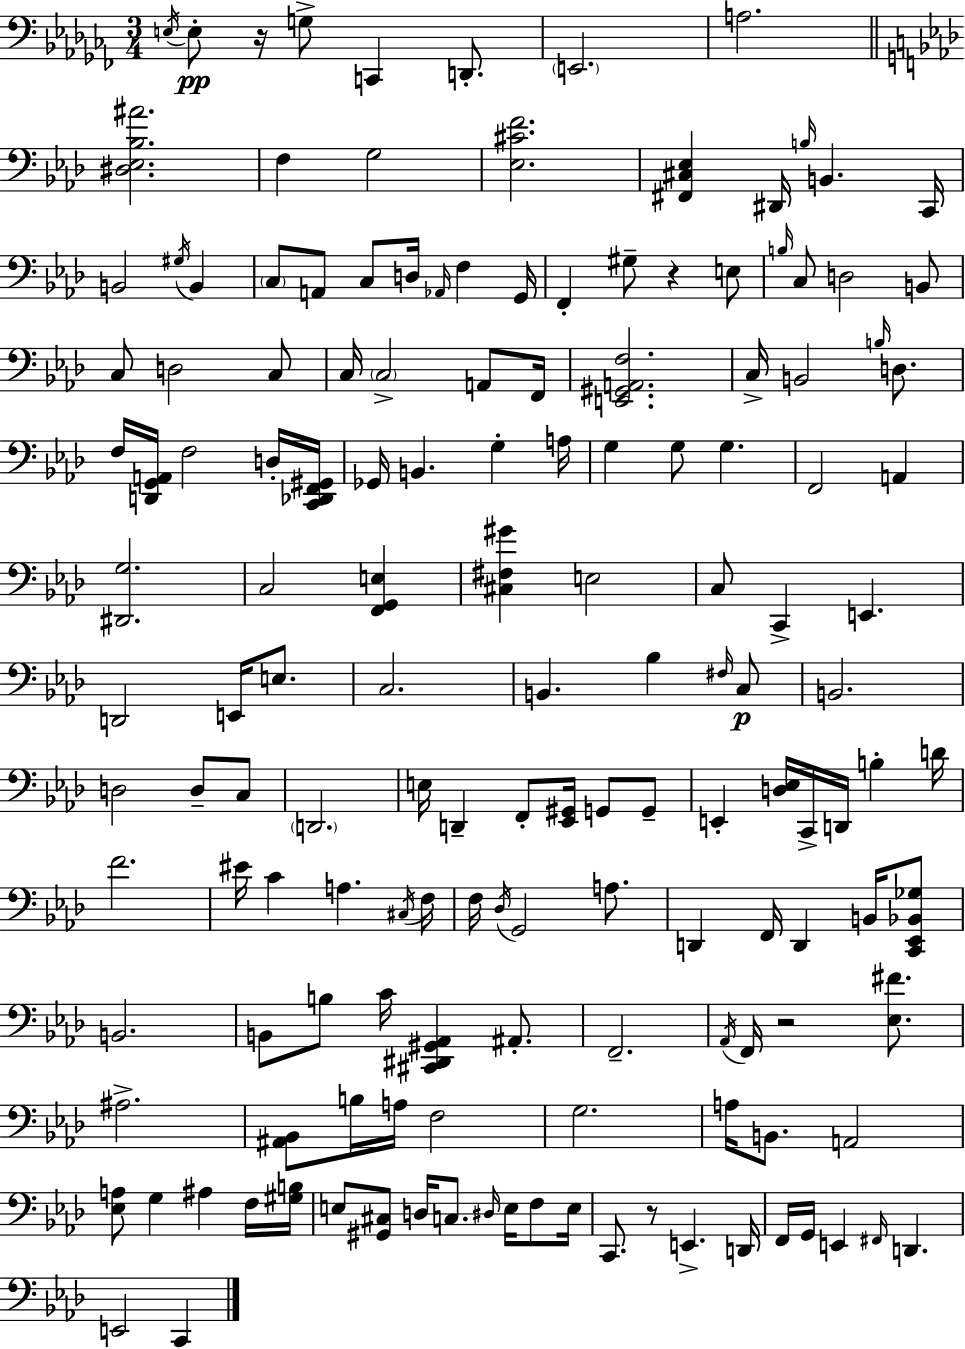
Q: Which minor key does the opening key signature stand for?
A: Ab minor